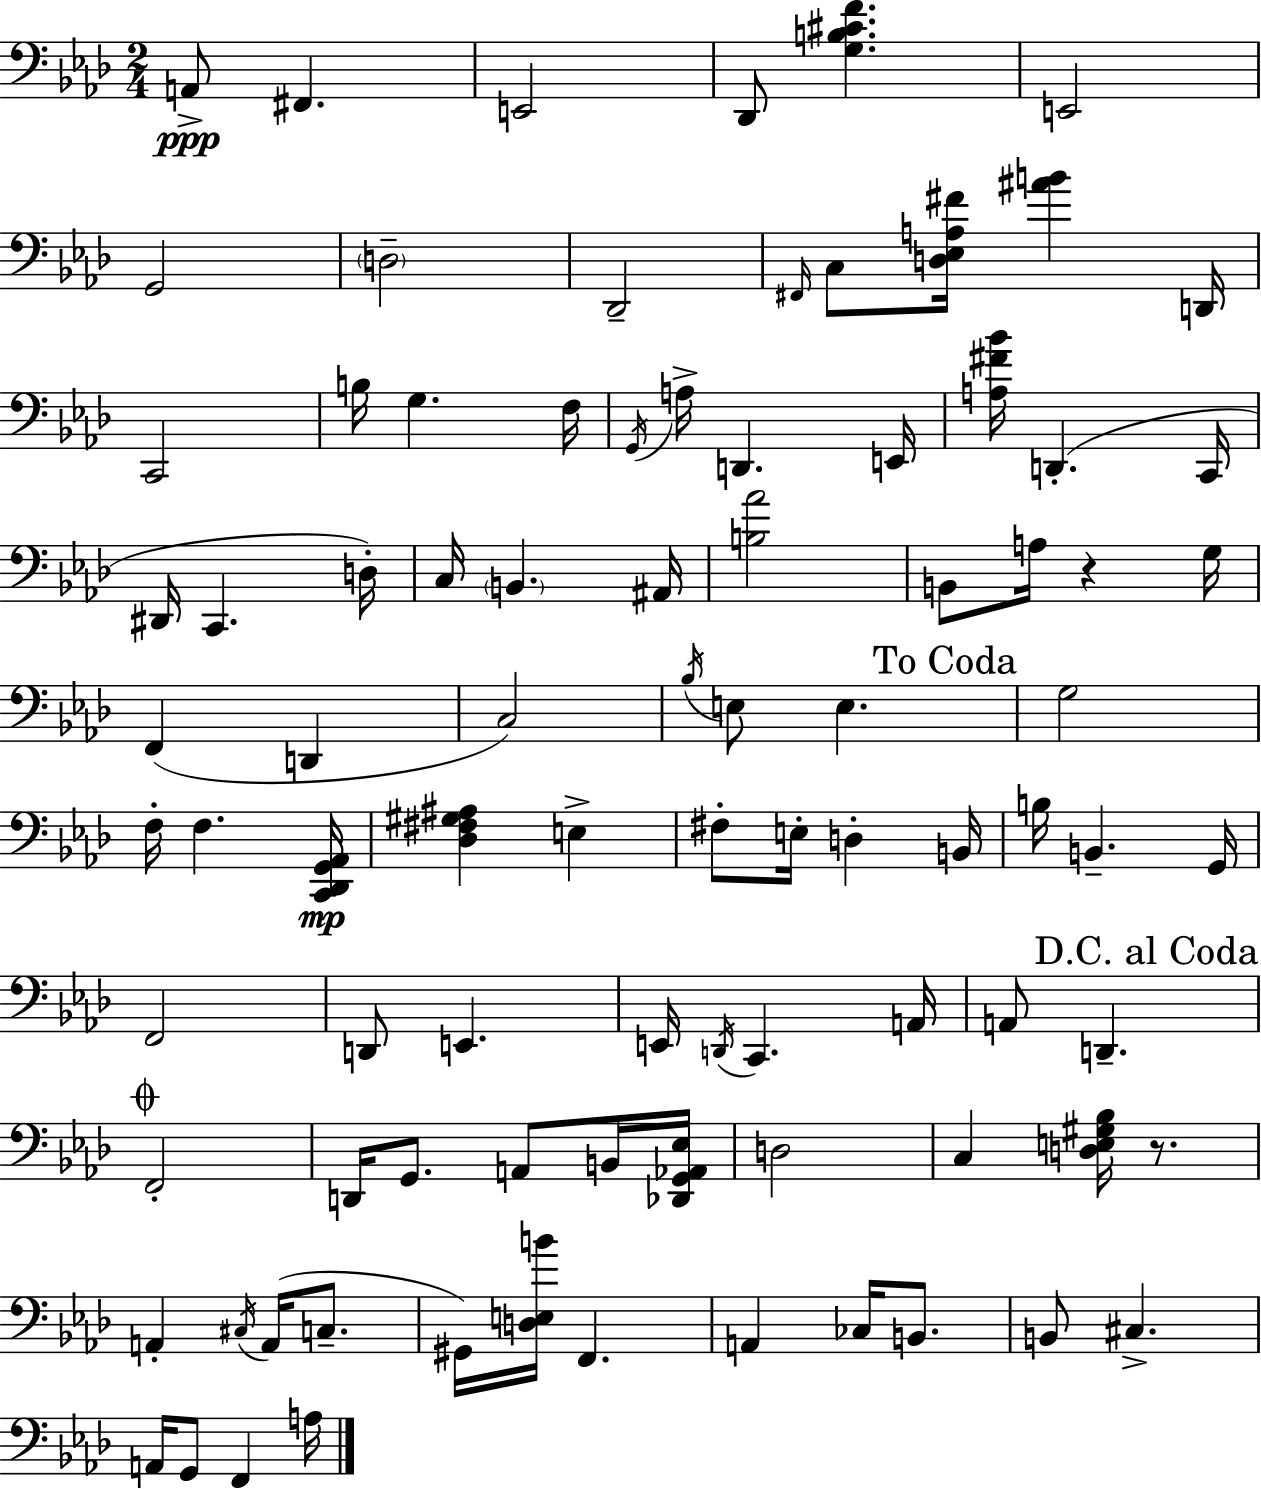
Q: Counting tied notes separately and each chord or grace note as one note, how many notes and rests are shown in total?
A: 90